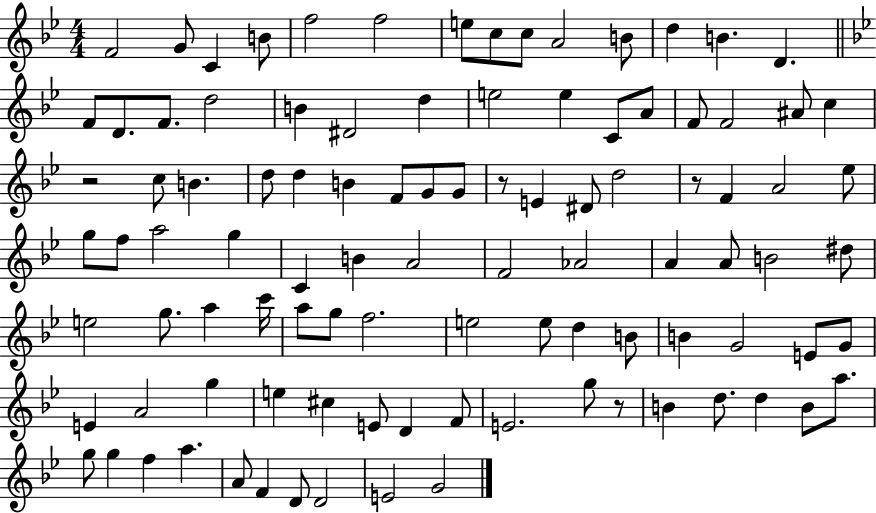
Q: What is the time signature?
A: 4/4